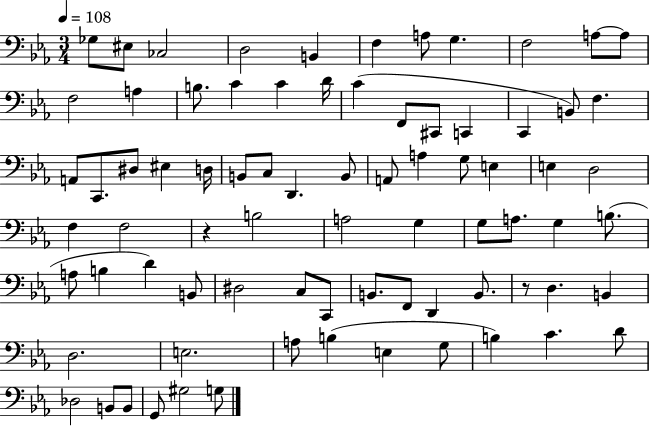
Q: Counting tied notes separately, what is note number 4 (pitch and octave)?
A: D3